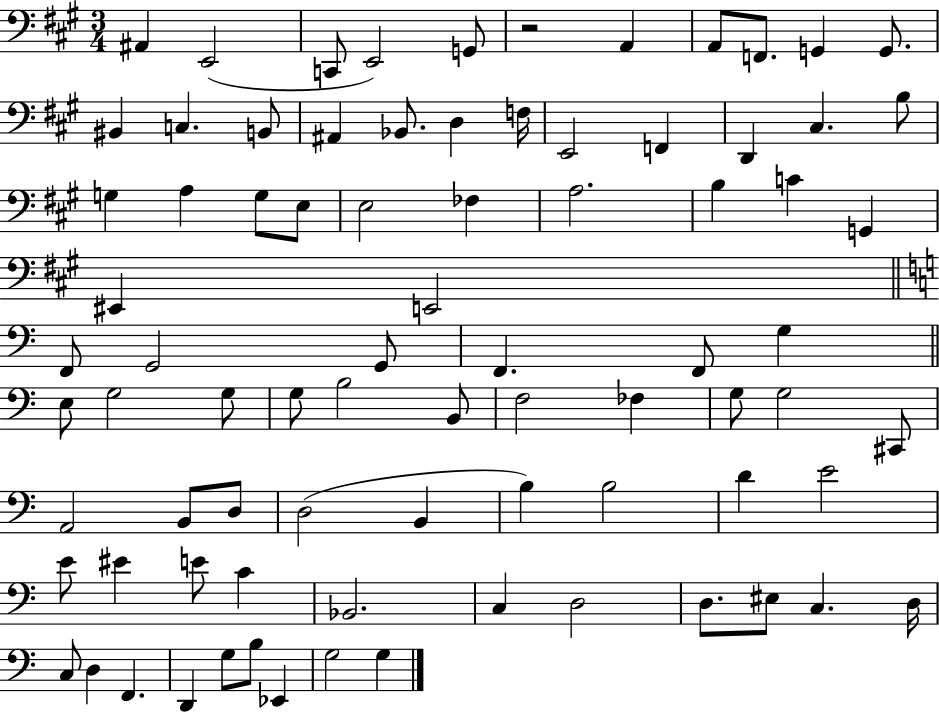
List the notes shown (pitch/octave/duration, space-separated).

A#2/q E2/h C2/e E2/h G2/e R/h A2/q A2/e F2/e. G2/q G2/e. B#2/q C3/q. B2/e A#2/q Bb2/e. D3/q F3/s E2/h F2/q D2/q C#3/q. B3/e G3/q A3/q G3/e E3/e E3/h Fb3/q A3/h. B3/q C4/q G2/q E#2/q E2/h F2/e G2/h G2/e F2/q. F2/e G3/q E3/e G3/h G3/e G3/e B3/h B2/e F3/h Fb3/q G3/e G3/h C#2/e A2/h B2/e D3/e D3/h B2/q B3/q B3/h D4/q E4/h E4/e E#4/q E4/e C4/q Bb2/h. C3/q D3/h D3/e. E#3/e C3/q. D3/s C3/e D3/q F2/q. D2/q G3/e B3/e Eb2/q G3/h G3/q